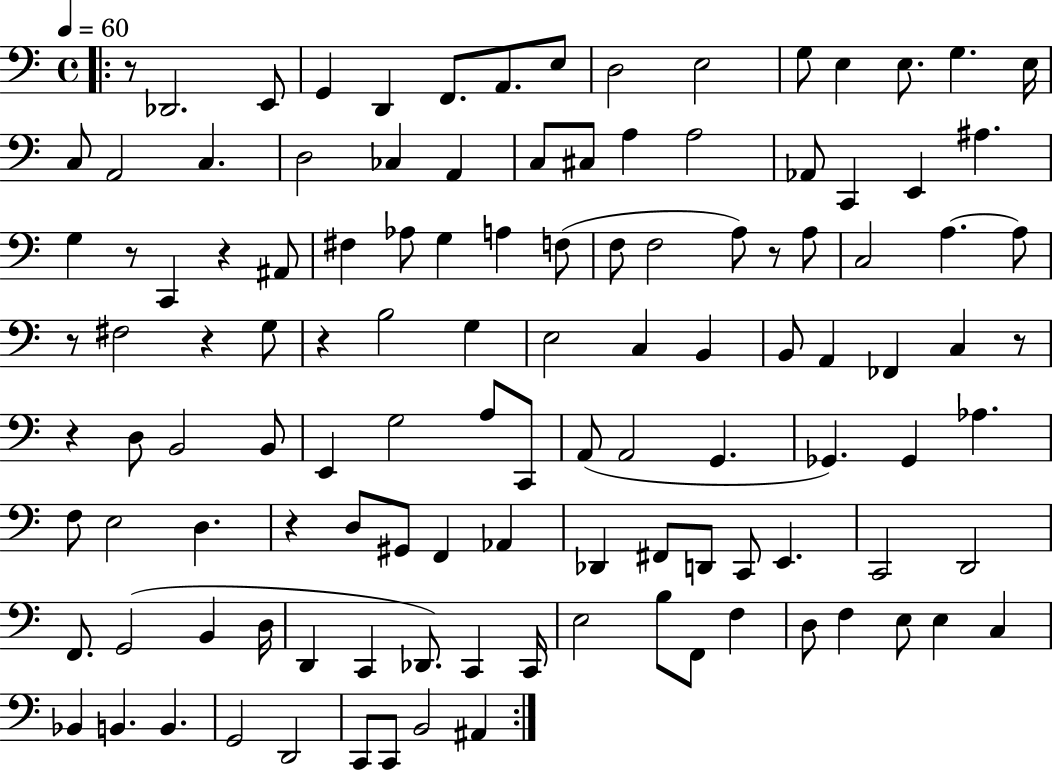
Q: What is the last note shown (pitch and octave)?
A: A#2